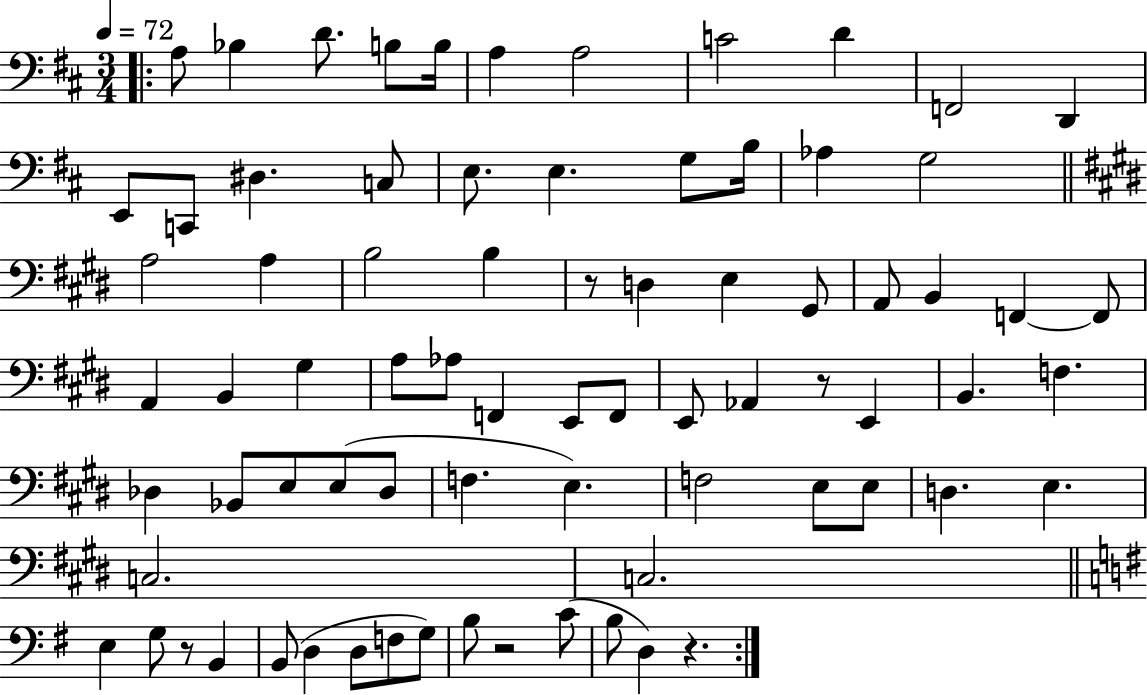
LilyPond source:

{
  \clef bass
  \numericTimeSignature
  \time 3/4
  \key d \major
  \tempo 4 = 72
  \repeat volta 2 { \bar ".|:" a8 bes4 d'8. b8 b16 | a4 a2 | c'2 d'4 | f,2 d,4 | \break e,8 c,8 dis4. c8 | e8. e4. g8 b16 | aes4 g2 | \bar "||" \break \key e \major a2 a4 | b2 b4 | r8 d4 e4 gis,8 | a,8 b,4 f,4~ f,8 | \break a,4 b,4 gis4 | a8 aes8 f,4 e,8 f,8 | e,8 aes,4 r8 e,4 | b,4. f4. | \break des4 bes,8 e8 e8( des8 | f4. e4.) | f2 e8 e8 | d4. e4. | \break c2. | c2. | \bar "||" \break \key e \minor e4 g8 r8 b,4 | b,8( d4 d8 f8 g8) | b8 r2 c'8( | b8 d4) r4. | \break }
}